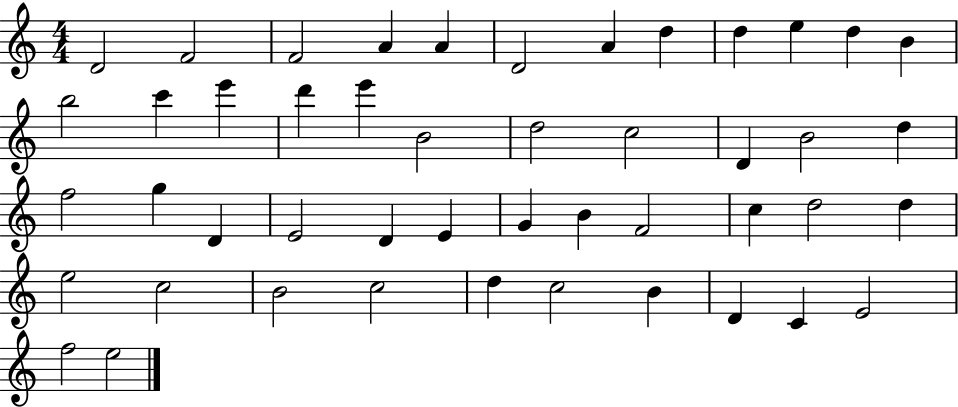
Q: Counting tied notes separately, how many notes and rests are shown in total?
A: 47